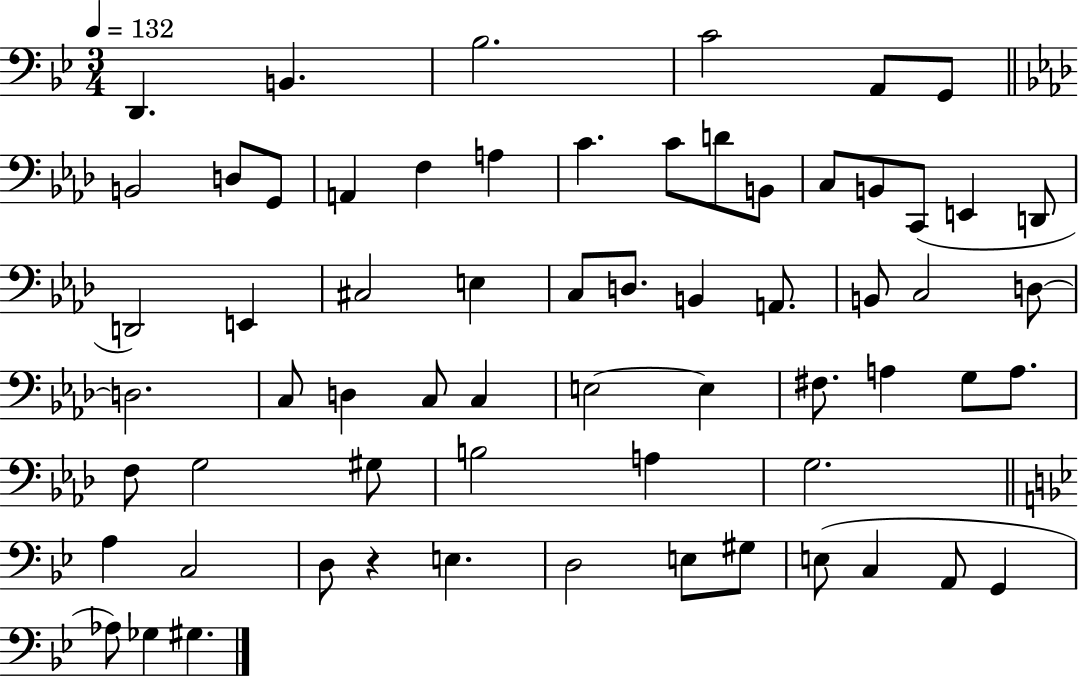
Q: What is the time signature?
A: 3/4